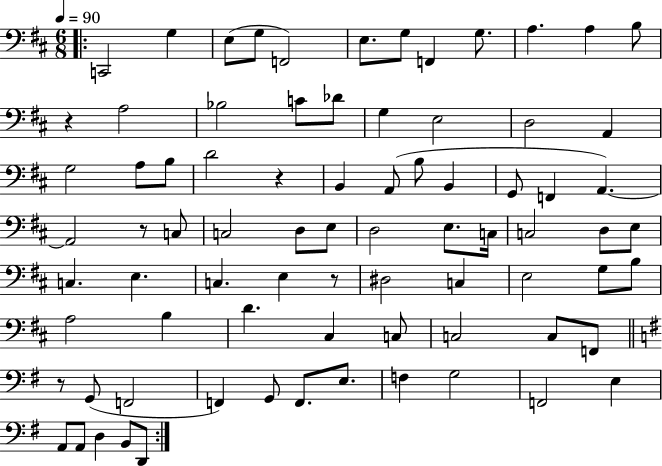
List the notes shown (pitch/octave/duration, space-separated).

C2/h G3/q E3/e G3/e F2/h E3/e. G3/e F2/q G3/e. A3/q. A3/q B3/e R/q A3/h Bb3/h C4/e Db4/e G3/q E3/h D3/h A2/q G3/h A3/e B3/e D4/h R/q B2/q A2/e B3/e B2/q G2/e F2/q A2/q. A2/h R/e C3/e C3/h D3/e E3/e D3/h E3/e. C3/s C3/h D3/e E3/e C3/q. E3/q. C3/q. E3/q R/e D#3/h C3/q E3/h G3/e B3/e A3/h B3/q D4/q. C#3/q C3/e C3/h C3/e F2/e R/e G2/e F2/h F2/q G2/e F2/e. E3/e. F3/q G3/h F2/h E3/q A2/e A2/e D3/q B2/e D2/e